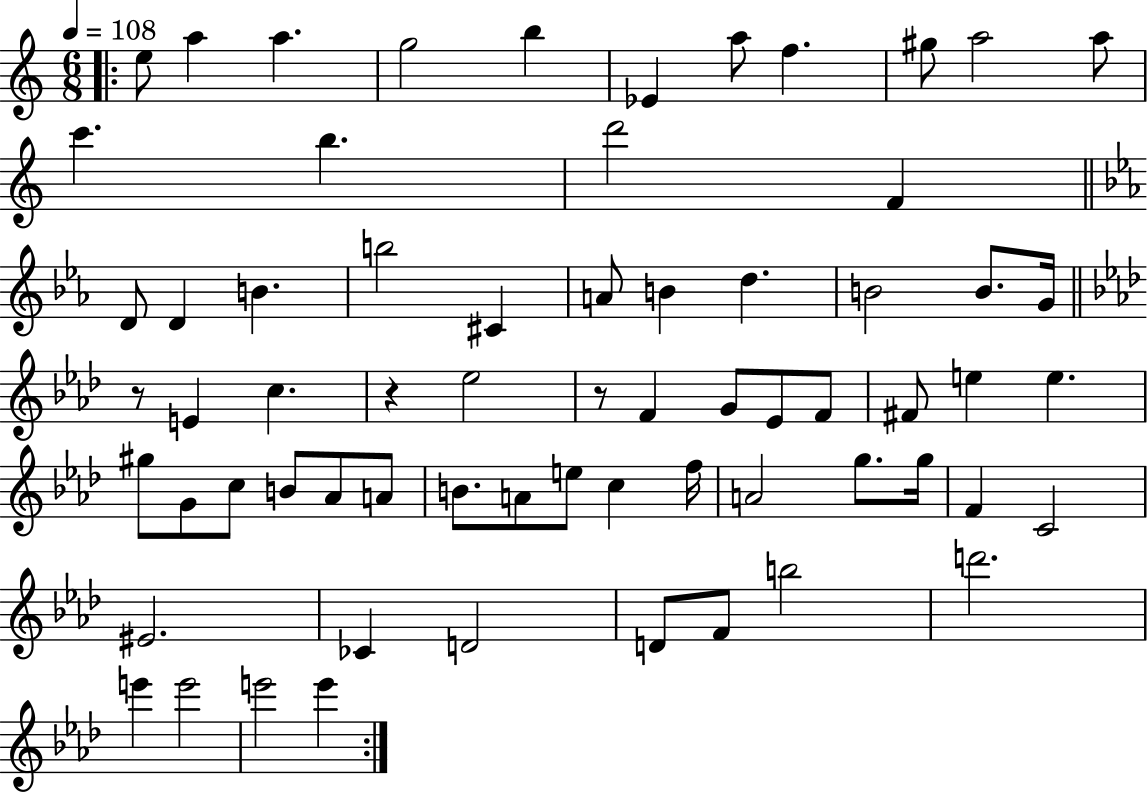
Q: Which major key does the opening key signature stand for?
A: C major